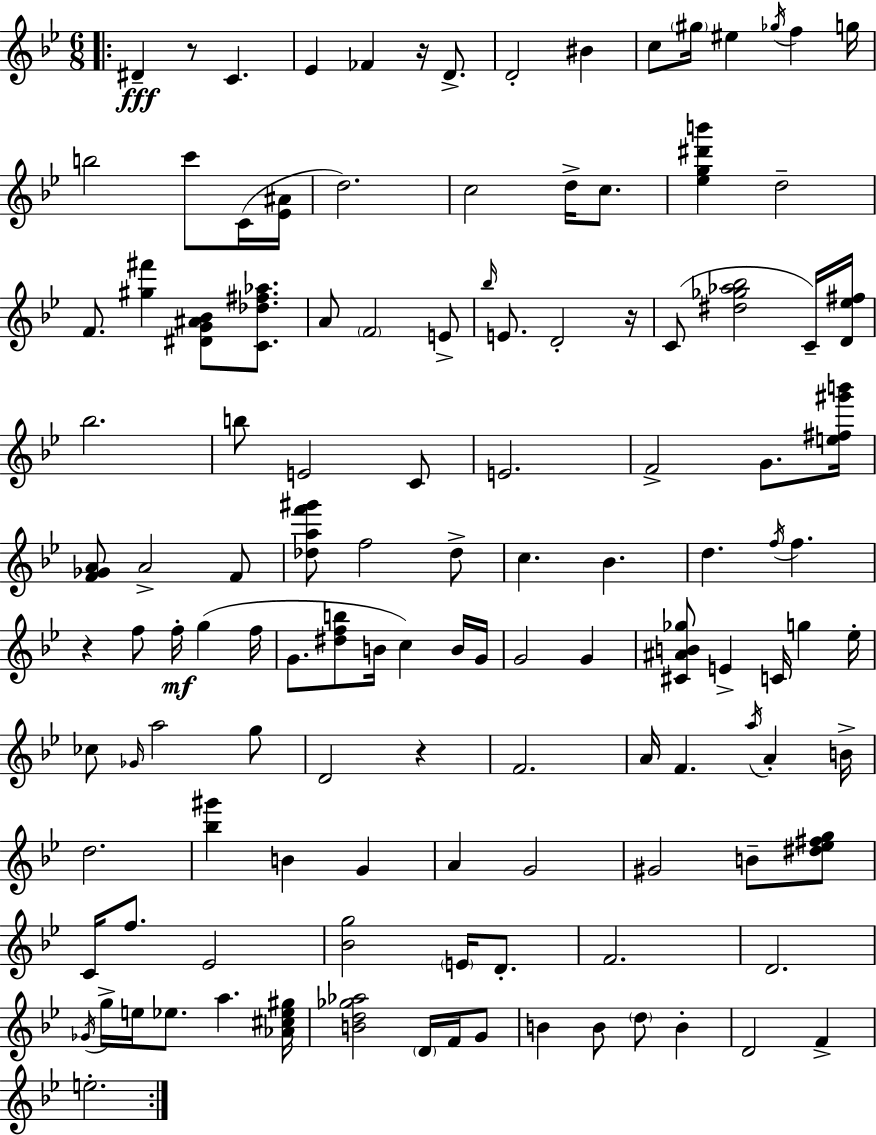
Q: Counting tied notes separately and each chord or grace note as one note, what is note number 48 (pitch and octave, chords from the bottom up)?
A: F4